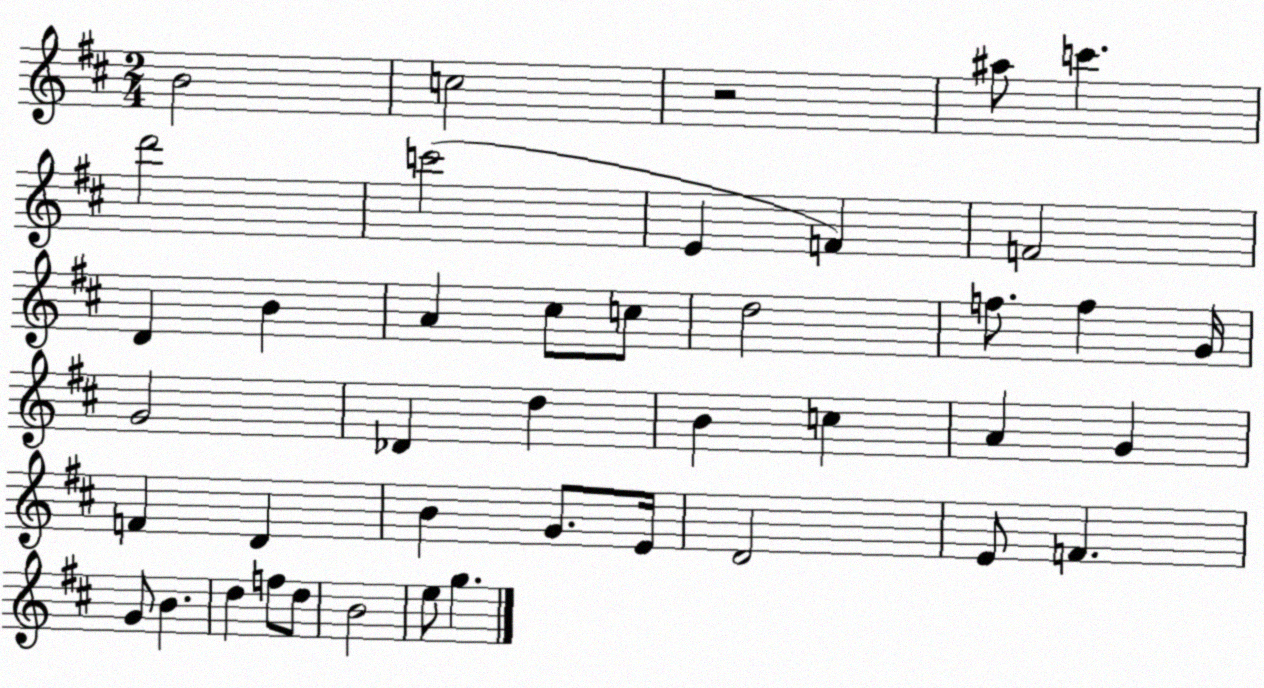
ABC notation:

X:1
T:
M:2/4
L:1/8
K:D
B4 | =c4 | z4 | ^a =c'3 |
d'4 | (=c'4 | E2 =F2) | =F4 |
D2 B2 | A2 c =c | d4 | =f3/2 =f2 G/2 |
G4 | _D2 =d2 | B2 =c2 | A2 G2 |
=F2 D2 | B2 G3/2 E/2 | D4 | E =F3 |
G B3 | d2 =f d | B4 | e g3 |]